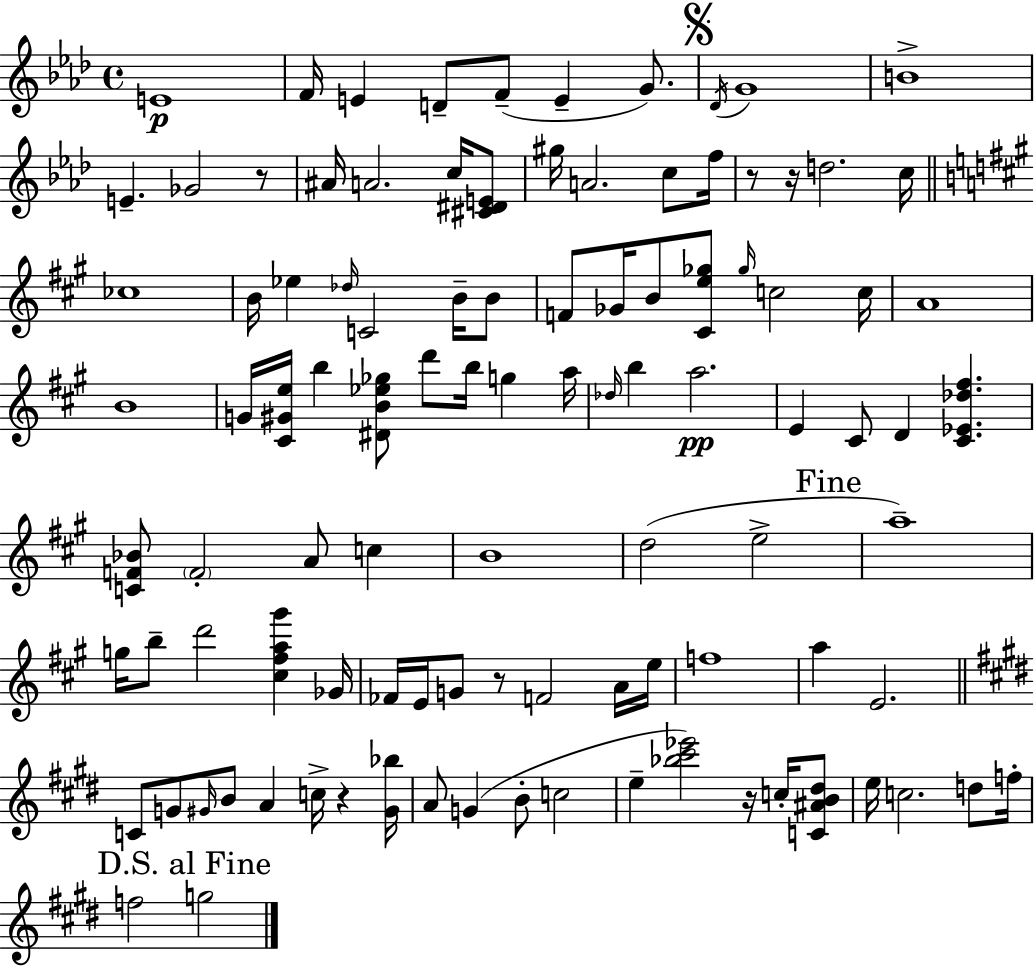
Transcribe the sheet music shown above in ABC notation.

X:1
T:
M:C
L:1/8
K:Ab
!p!=E8 | F/2 =E2 !tenuto!=D (!tenuto!F !tenuto!=E2 G3/2) !segno!| {/D/2} G8 | !accent!=B8 |
!tenuto!=E3 _G4 z | ^A/2 =A6 c/2 [^C^D=E] | ^g/2 =A6 c f/2 | z z/2 =d6 c/2 ||
K:A
_c8 | B/2 _e2 {_d/2} =C4 !tenuto!B/2 B | =F _G/2 B [Ce_g] {_g/2} =c4 =c/2 | A8 |
B8 | =G/2 [C^Ge]/2 b2 [^DB_e_g] =d' b/2 =g2 a/2 | {_d/2} b2 !pp!a6 | E2 C D2 [C_E_df]3 |
[=C=F_B] .=F4 A =c2 | B8 | (d4 !accent!e4 "^Fine"| !tenuto!a8) |
=g/2 !tenuto!b d'4 [cfa^g']2 _G/2 | _F/2 E/2 =G z =F4 A/2 e/2 | =f8 | a2 E6 ||
K:E
=C =G {^G/2} B A2 !accent!=c/2 z2 [^G_b]/2 | A (=G2 .B =c4 | !tenuto!e2 [_bc'_e']4) z/2 .=c/2 [=C^A=Bd] | e/2 =c6 =d .=f/2 |
=f4 =g4 "^D.S. al Fine"|]